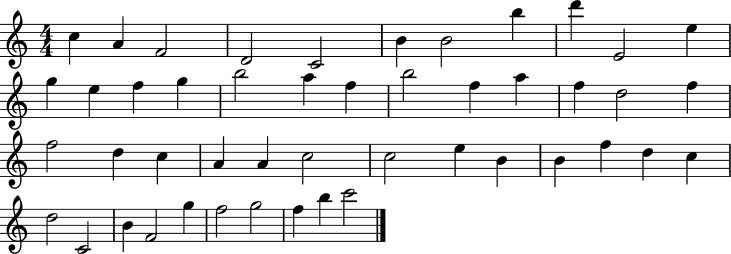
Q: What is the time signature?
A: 4/4